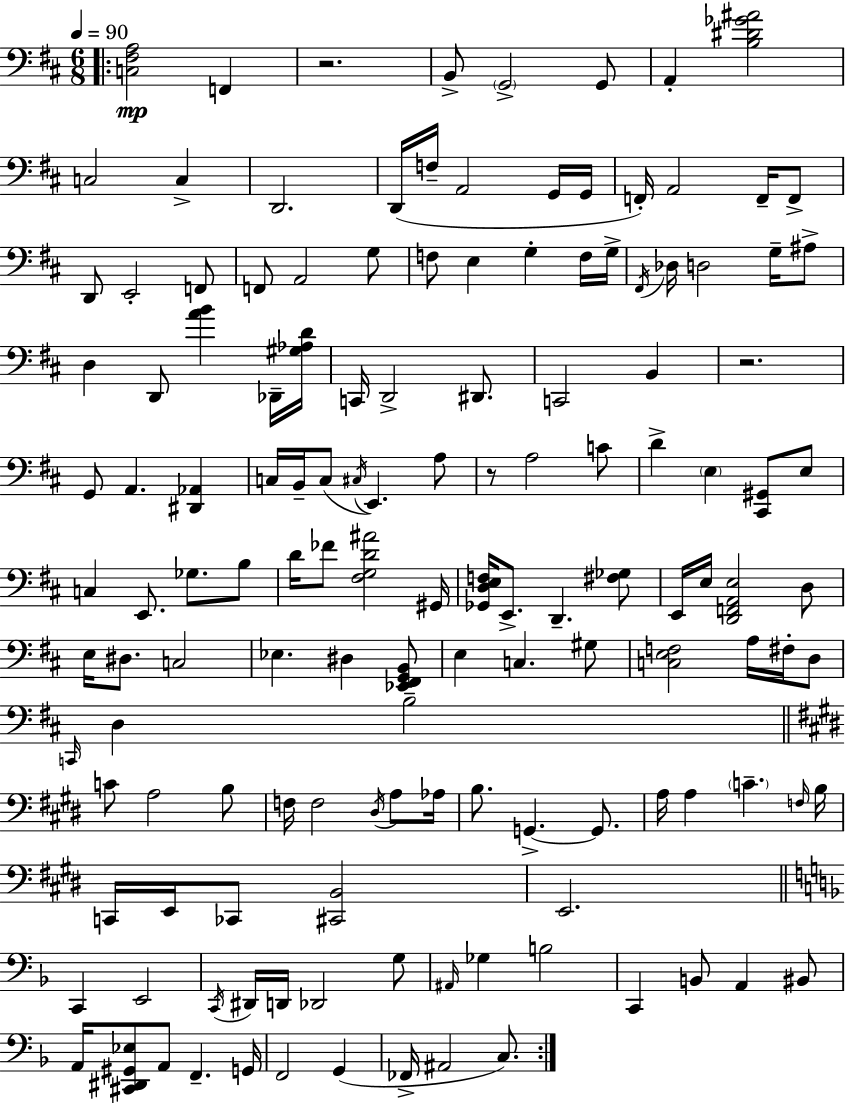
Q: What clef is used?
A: bass